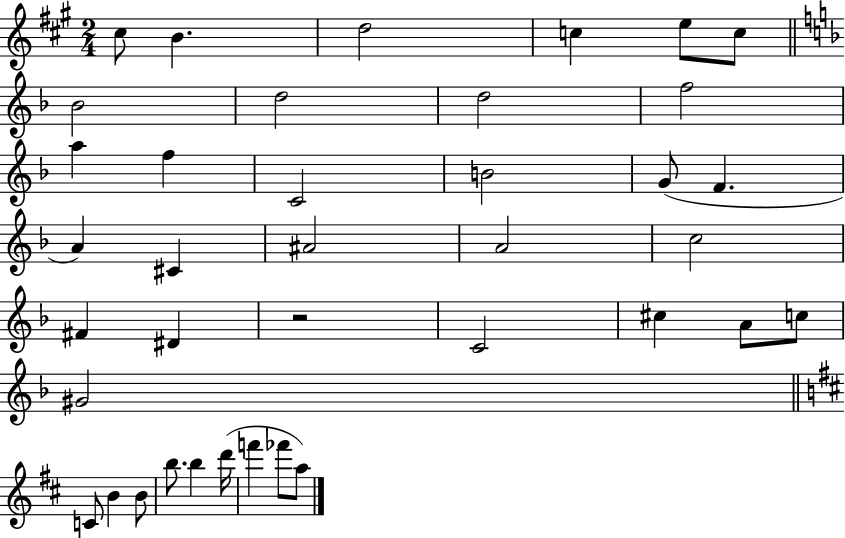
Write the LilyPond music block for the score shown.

{
  \clef treble
  \numericTimeSignature
  \time 2/4
  \key a \major
  cis''8 b'4. | d''2 | c''4 e''8 c''8 | \bar "||" \break \key f \major bes'2 | d''2 | d''2 | f''2 | \break a''4 f''4 | c'2 | b'2 | g'8( f'4. | \break a'4) cis'4 | ais'2 | a'2 | c''2 | \break fis'4 dis'4 | r2 | c'2 | cis''4 a'8 c''8 | \break gis'2 | \bar "||" \break \key d \major c'8 b'4 b'8 | b''8. b''4 d'''16( | f'''4 fes'''8 a''8) | \bar "|."
}